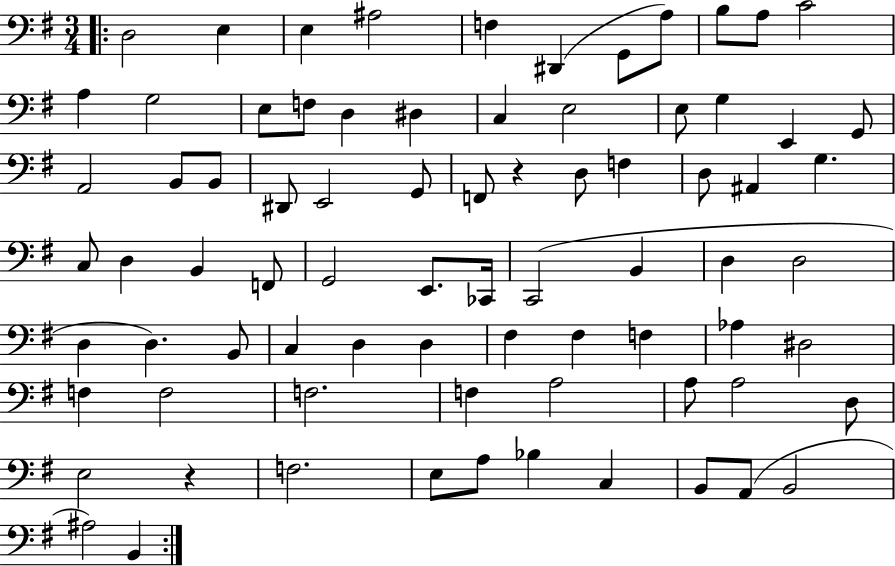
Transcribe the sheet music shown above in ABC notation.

X:1
T:
M:3/4
L:1/8
K:G clef=bass
|: D,4 E,2 | E,2 ^A,4 | =F,2 (^D,,2 G,, A,) | B, A, C4 |
A,2 G,4 | E, =F, D,2 ^D,2 | C,2 E,4 | E, G,2 E,,2 G,, |
A,,4 B,, B,, | ^D,, E,,4 G,, | =F,, z2 D, =F,2 | D, ^A,,2 G,3 |
C, D,2 B,,2 =F,, | G,,4 E,,3/2 _C,,/2 | (C,,4 B,,2 | D,2 D,4 |
D,2 D,3) B,, | C,2 D,2 D,2 | F,2 F,2 =F,2 | _A,2 ^D,4 |
=F,2 =F,4 | =F,6 | =F,2 A,4 | A, A,4 D, |
E,4 z2 | =F,6 | E, A, _B,2 C,2 | B,, (A,, B,,4 |
^A,4) B,,2 :|